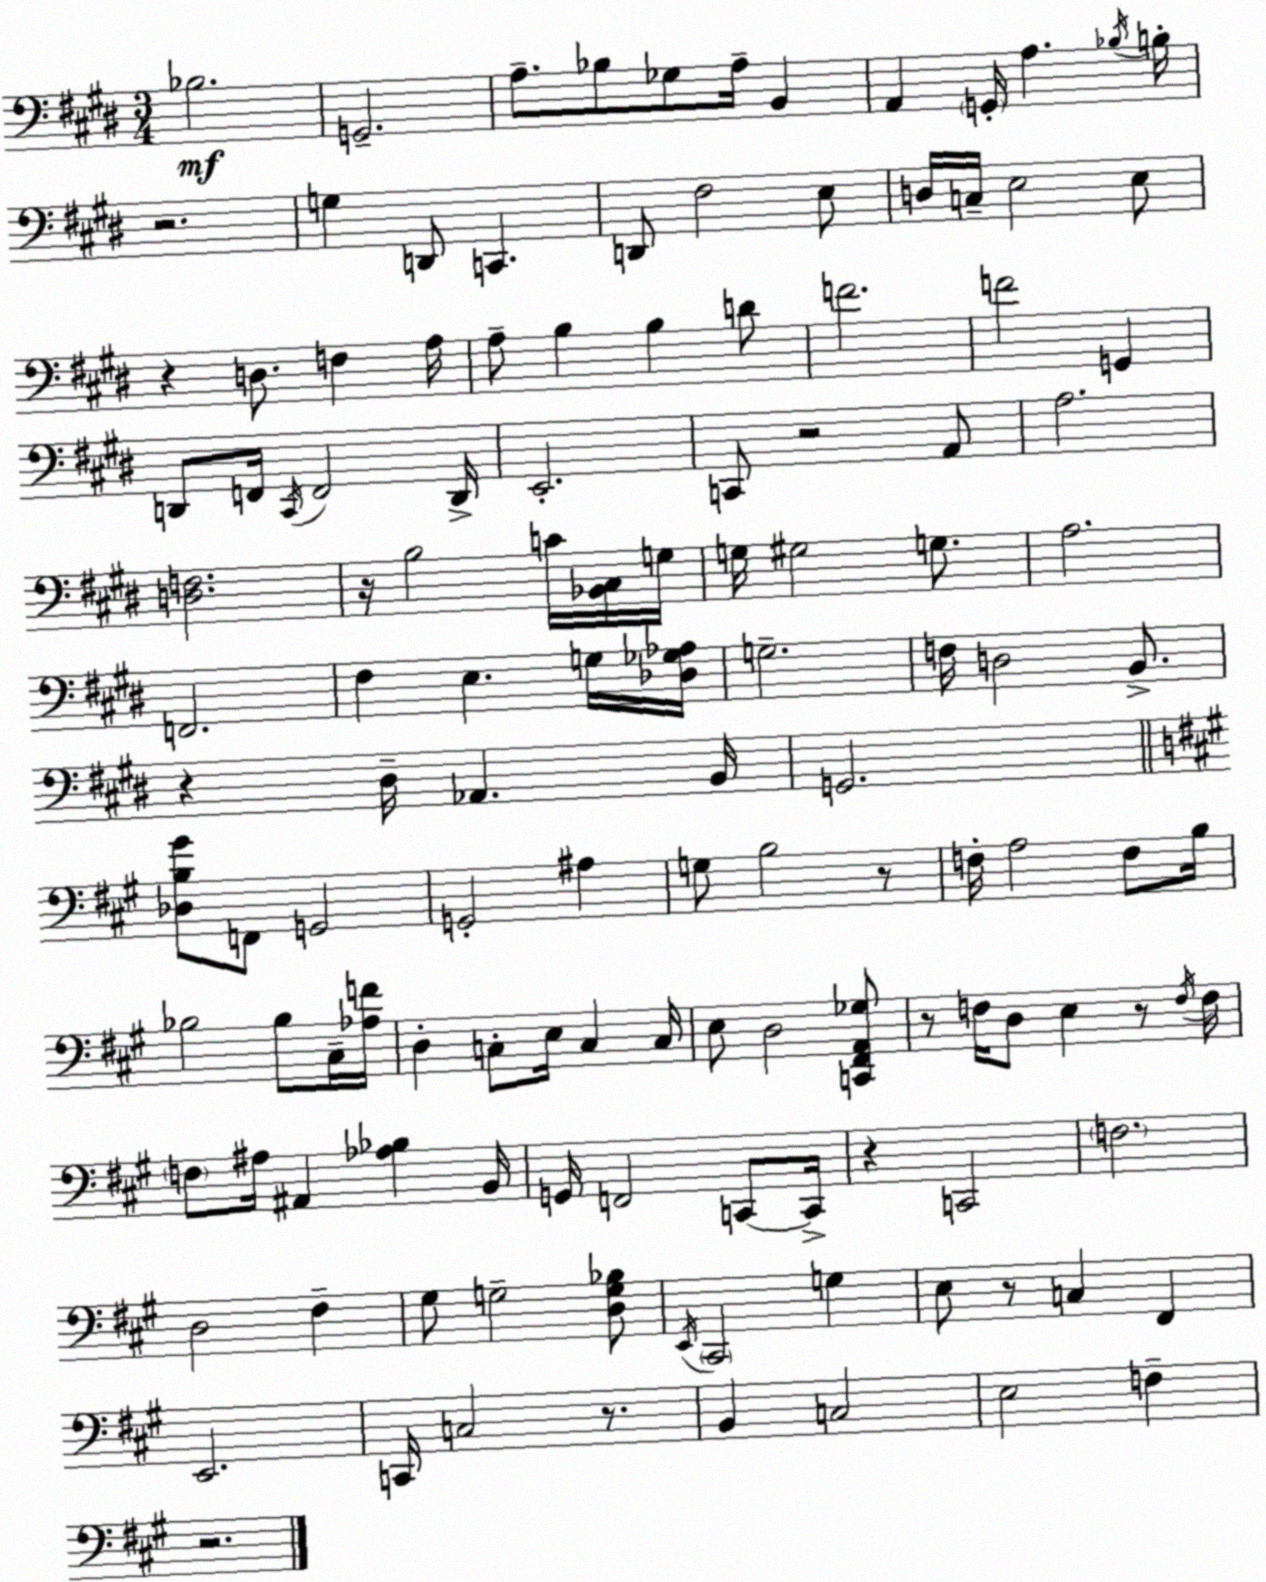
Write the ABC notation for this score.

X:1
T:
M:3/4
L:1/8
K:E clef=bass
!mf!_B,6 | !tenuto!=G,,6 | !tenuto!A,3/2 _B, _G, !tenuto!A,/2 =B,,2 | A,,2 .=G,,/2 A,3 {/_B,/2} .=B,/2 |
z6 | =G,2 =D,, =C,,3 | =D,, F,4 E, | =D,/2 !tenuto!=C,/2 E,4 E, |
z2 =D,3/2 =F,2 A,/2 | !tenuto!A, B,2 B,2 =D | =F6 | =F4 =G,,2 |
=D,, =F,,/2 {/C,,/2} =F,,4 !accent!=D,,/2 | .E,,6 | =C,, z4 A,, | A,6 |
[=D,=F,]6 | z/2 B,4 =C/2 [_B,,^C,]/2 =G,/2 | =G,/2 ^G,4 =G,3/2 | A,6 |
=F,,6 | F,2 E,3 =G,/2 [_D,_G,_A,]/2 | !tenuto!=G,6 | =F,/2 =D,4 !accent!B,,3/2 |
z2 !tenuto!D,/2 _A,,3 B,,/2 | =G,,6 ||
K:A clef=bass
[_D,B,G] =F,, =G,,4 | .=G,,4 ^A,2 | =G, B,4 z | .=F,/2 A,4 =F, B,/2 |
_B,4 _B, !tenuto!C,/2 [_A,=F]/2 | .D,2 .=C, E,/2 =C,2 =C,/2 | E, D,4 [=C,,F,,A,,_G,] | z =F,/2 D, E,2 z {/=F,/2} =F,/2 |
=F, ^A,/2 ^A,,2 [_A,_B,]2 =B,,/2 | =G,,/2 =F,,4 =C,,- !accent!=C,,/2 | z2 =C,,4 | =F,6 |
D,4 !tenuto!F,2 | G, !tenuto!=G,4 [D,=G,_B,] | {/E,,/2} C,,4 =G,2 | E, z =C,2 F,,2 |
E,,6 | =C,,/2 =C,4 z3/2 | B,,2 =C,4 | E,4 !tenuto!=F,2 |
z6 |]